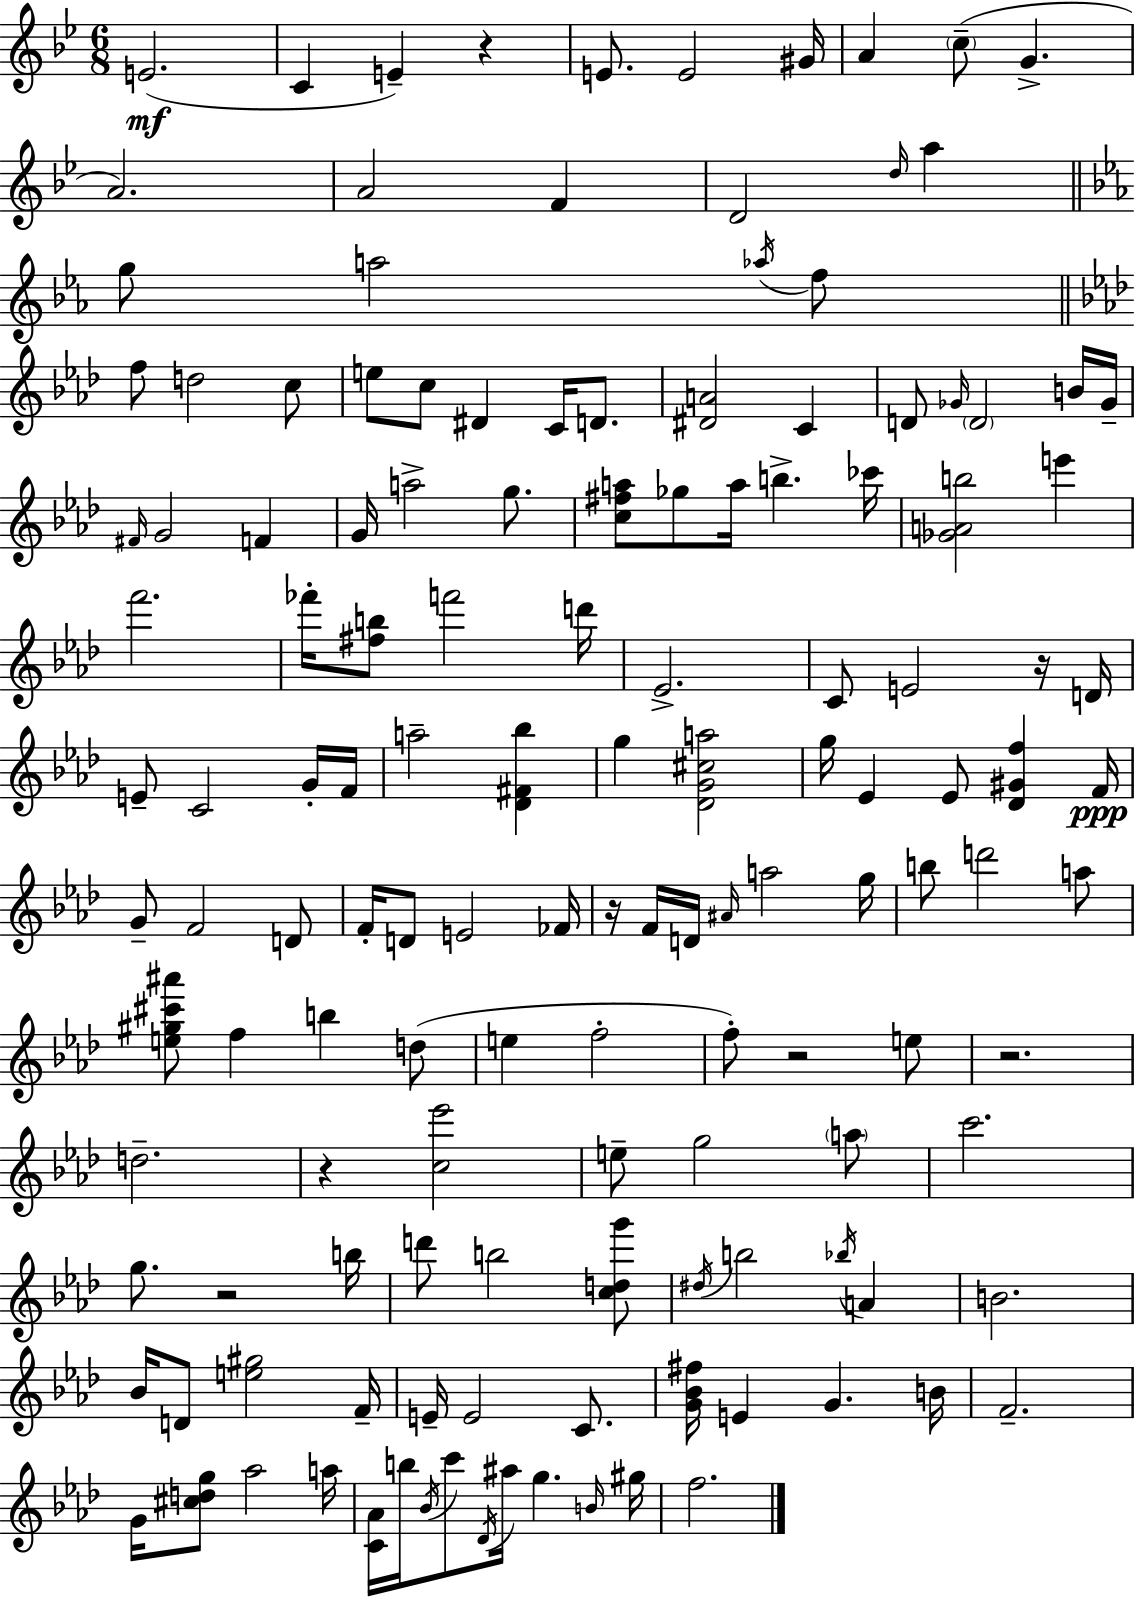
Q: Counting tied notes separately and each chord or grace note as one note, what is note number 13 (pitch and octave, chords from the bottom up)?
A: D4